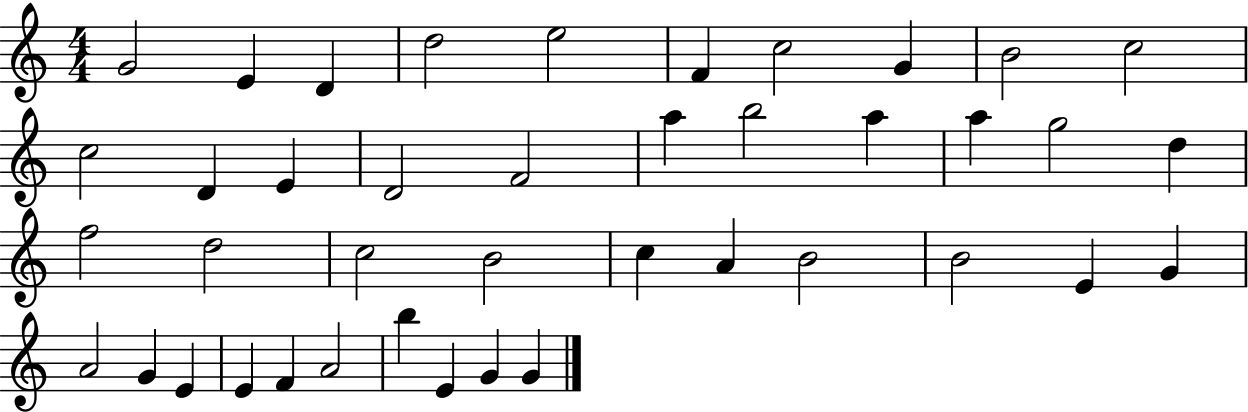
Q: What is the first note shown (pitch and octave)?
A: G4